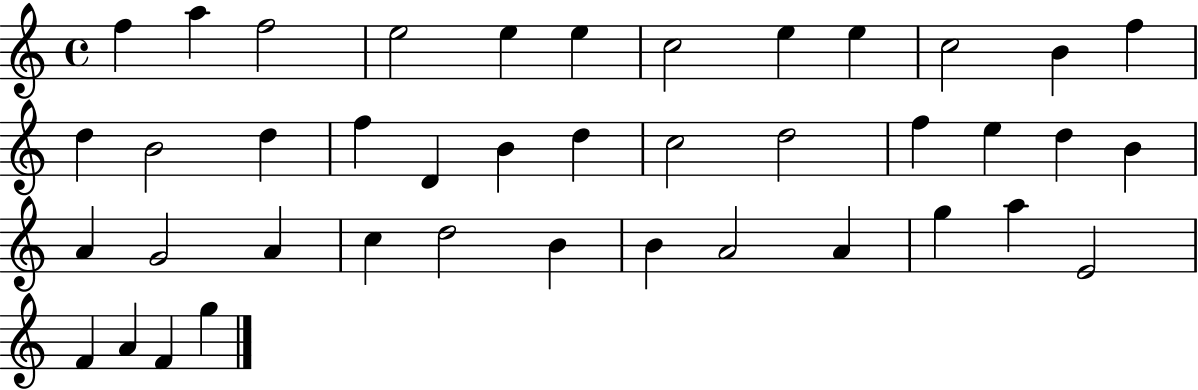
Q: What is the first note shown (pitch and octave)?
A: F5